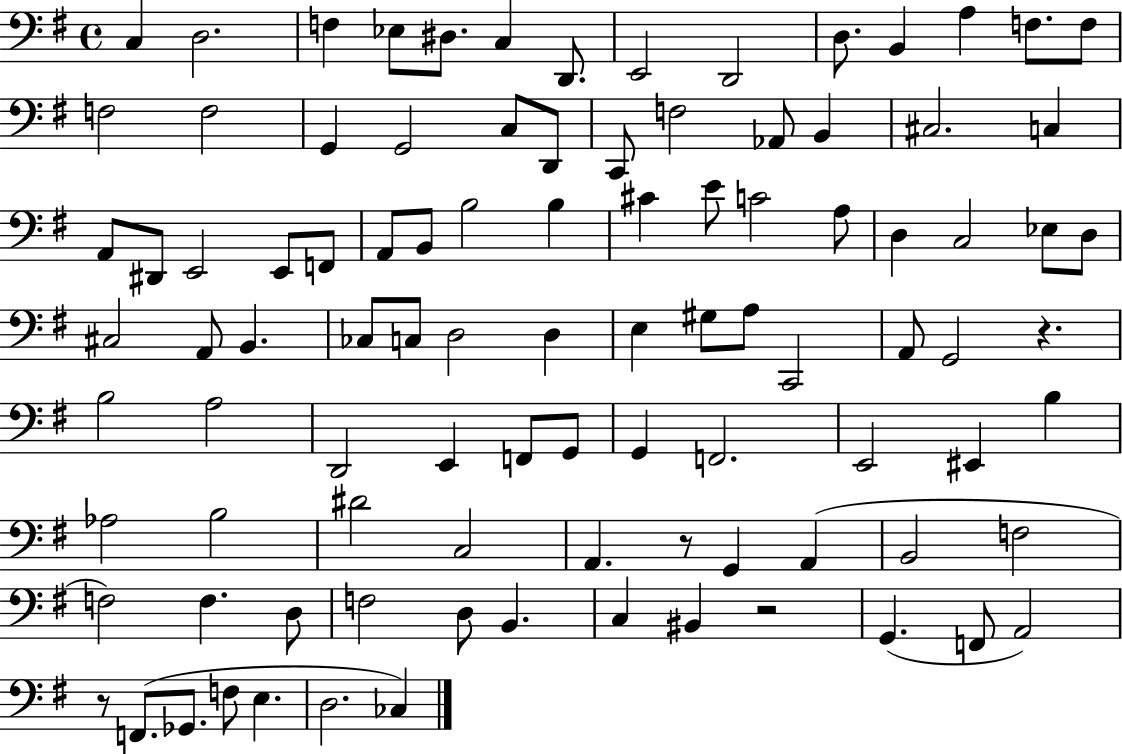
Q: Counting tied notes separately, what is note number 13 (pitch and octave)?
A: F3